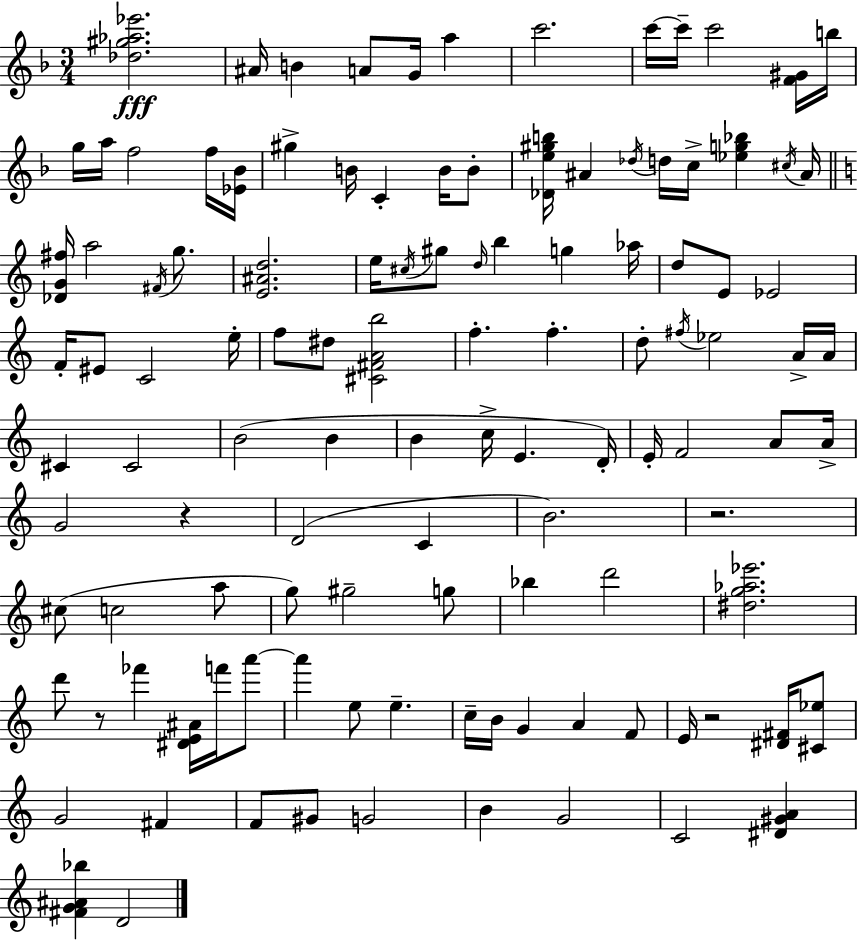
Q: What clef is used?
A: treble